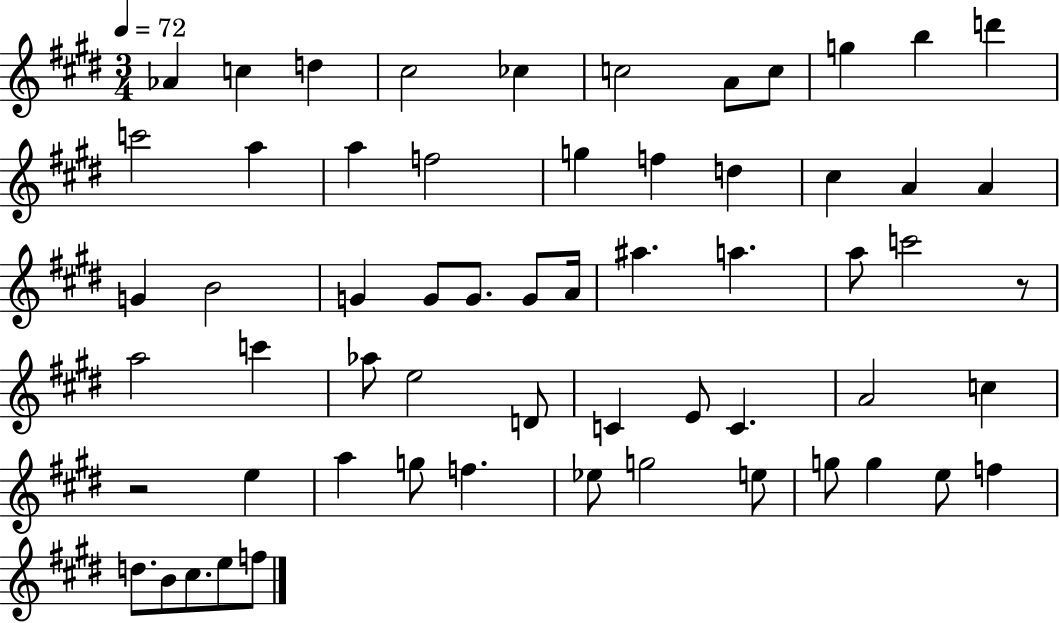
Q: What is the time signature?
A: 3/4